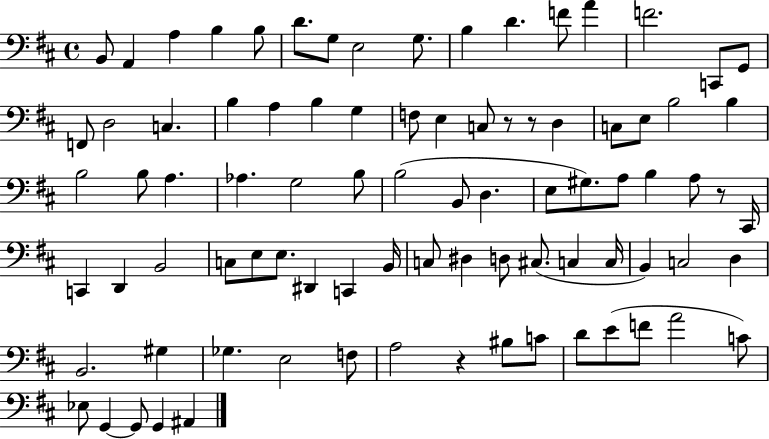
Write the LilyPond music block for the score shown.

{
  \clef bass
  \time 4/4
  \defaultTimeSignature
  \key d \major
  b,8 a,4 a4 b4 b8 | d'8. g8 e2 g8. | b4 d'4. f'8 a'4 | f'2. c,8 g,8 | \break f,8 d2 c4. | b4 a4 b4 g4 | f8 e4 c8 r8 r8 d4 | c8 e8 b2 b4 | \break b2 b8 a4. | aes4. g2 b8 | b2( b,8 d4. | e8 gis8.) a8 b4 a8 r8 cis,16 | \break c,4 d,4 b,2 | c8 e8 e8. dis,4 c,4 b,16 | c8 dis4 d8 cis8.( c4 c16 | b,4) c2 d4 | \break b,2. gis4 | ges4. e2 f8 | a2 r4 bis8 c'8 | d'8 e'8( f'8 a'2 c'8) | \break ees8 g,4~ g,8 g,4 ais,4 | \bar "|."
}